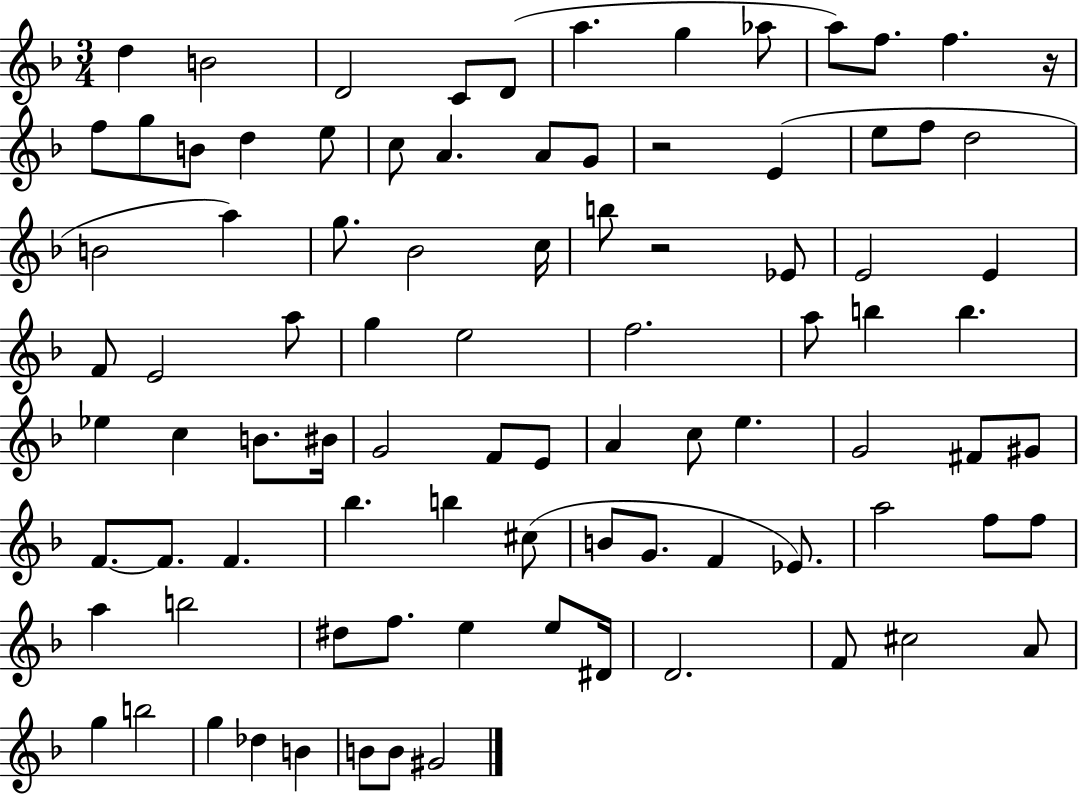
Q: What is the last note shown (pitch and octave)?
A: G#4